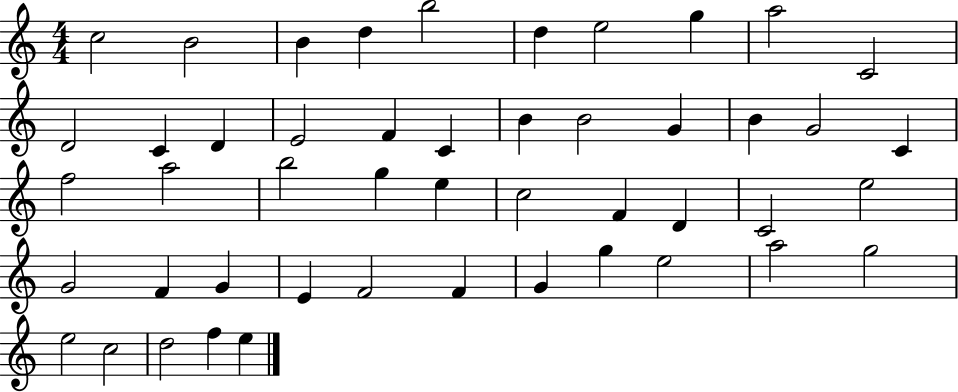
{
  \clef treble
  \numericTimeSignature
  \time 4/4
  \key c \major
  c''2 b'2 | b'4 d''4 b''2 | d''4 e''2 g''4 | a''2 c'2 | \break d'2 c'4 d'4 | e'2 f'4 c'4 | b'4 b'2 g'4 | b'4 g'2 c'4 | \break f''2 a''2 | b''2 g''4 e''4 | c''2 f'4 d'4 | c'2 e''2 | \break g'2 f'4 g'4 | e'4 f'2 f'4 | g'4 g''4 e''2 | a''2 g''2 | \break e''2 c''2 | d''2 f''4 e''4 | \bar "|."
}